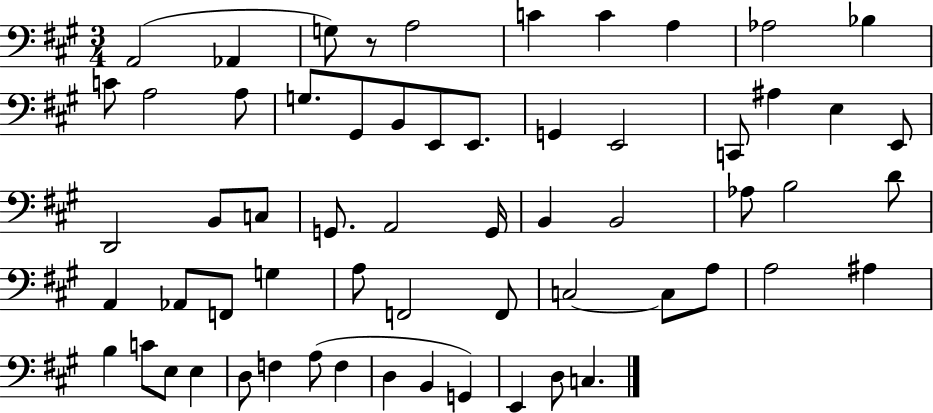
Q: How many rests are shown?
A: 1